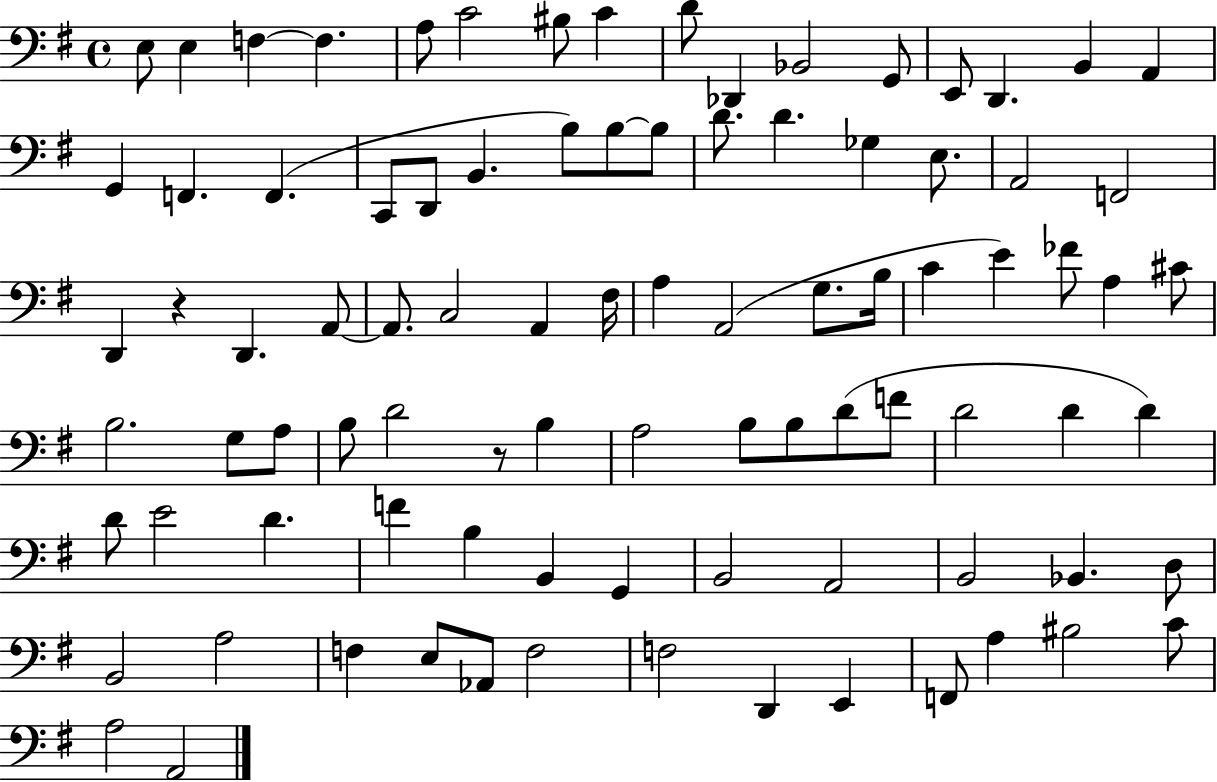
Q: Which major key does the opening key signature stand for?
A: G major